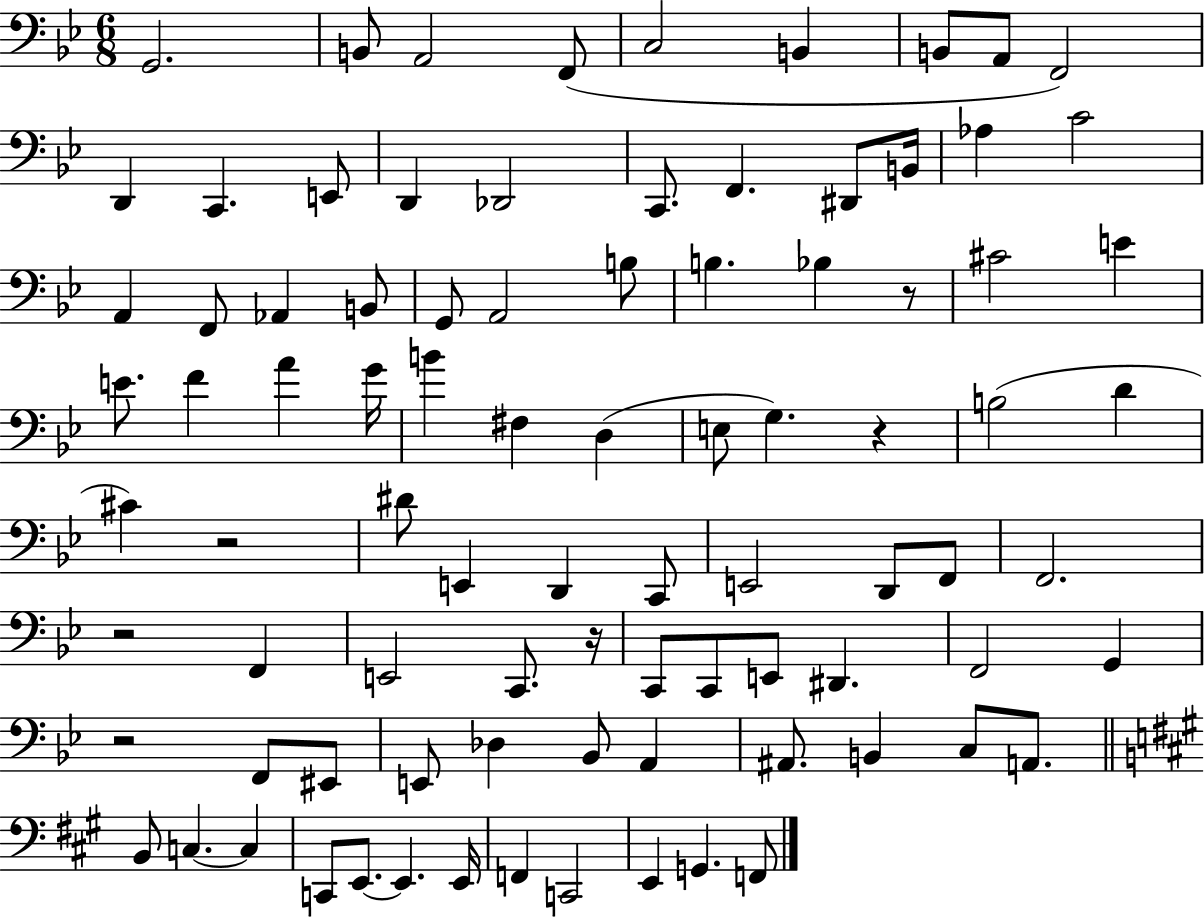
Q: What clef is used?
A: bass